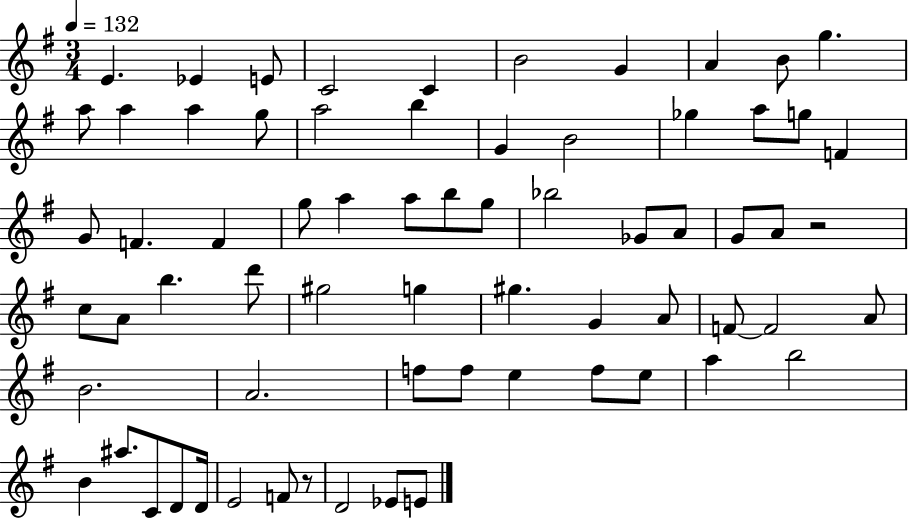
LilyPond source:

{
  \clef treble
  \numericTimeSignature
  \time 3/4
  \key g \major
  \tempo 4 = 132
  e'4. ees'4 e'8 | c'2 c'4 | b'2 g'4 | a'4 b'8 g''4. | \break a''8 a''4 a''4 g''8 | a''2 b''4 | g'4 b'2 | ges''4 a''8 g''8 f'4 | \break g'8 f'4. f'4 | g''8 a''4 a''8 b''8 g''8 | bes''2 ges'8 a'8 | g'8 a'8 r2 | \break c''8 a'8 b''4. d'''8 | gis''2 g''4 | gis''4. g'4 a'8 | f'8~ f'2 a'8 | \break b'2. | a'2. | f''8 f''8 e''4 f''8 e''8 | a''4 b''2 | \break b'4 ais''8. c'8 d'8 d'16 | e'2 f'8 r8 | d'2 ees'8 e'8 | \bar "|."
}